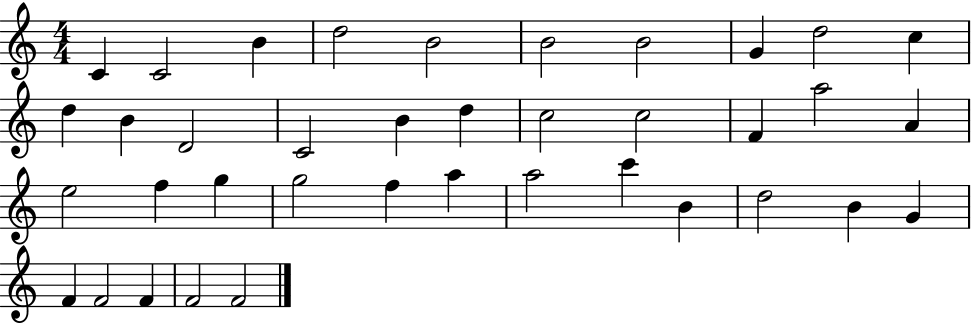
C4/q C4/h B4/q D5/h B4/h B4/h B4/h G4/q D5/h C5/q D5/q B4/q D4/h C4/h B4/q D5/q C5/h C5/h F4/q A5/h A4/q E5/h F5/q G5/q G5/h F5/q A5/q A5/h C6/q B4/q D5/h B4/q G4/q F4/q F4/h F4/q F4/h F4/h